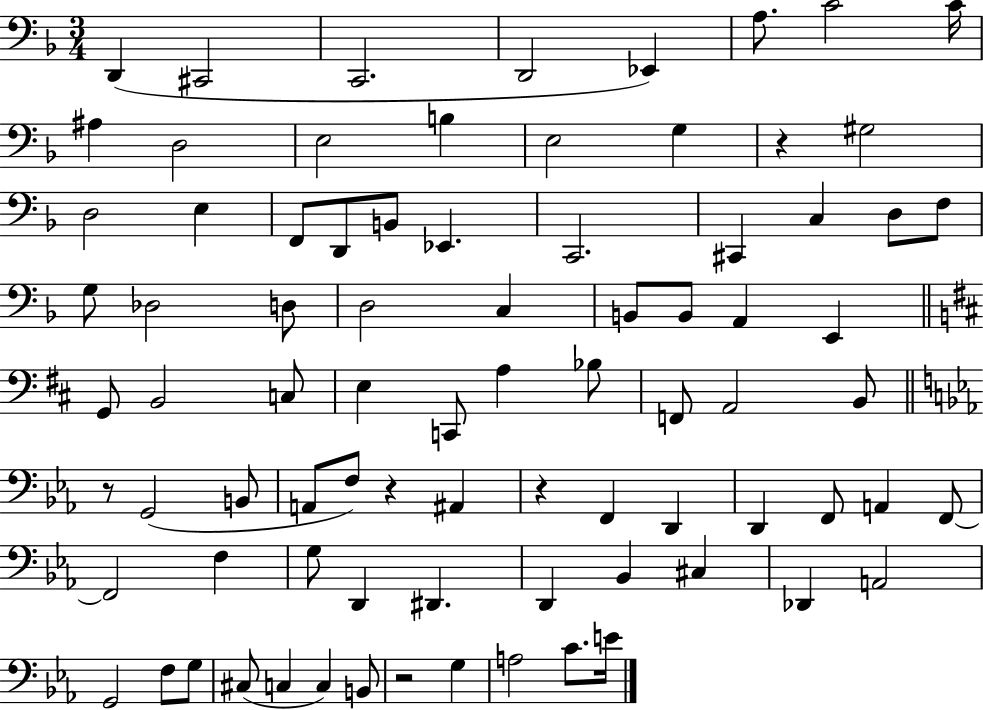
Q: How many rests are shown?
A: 5